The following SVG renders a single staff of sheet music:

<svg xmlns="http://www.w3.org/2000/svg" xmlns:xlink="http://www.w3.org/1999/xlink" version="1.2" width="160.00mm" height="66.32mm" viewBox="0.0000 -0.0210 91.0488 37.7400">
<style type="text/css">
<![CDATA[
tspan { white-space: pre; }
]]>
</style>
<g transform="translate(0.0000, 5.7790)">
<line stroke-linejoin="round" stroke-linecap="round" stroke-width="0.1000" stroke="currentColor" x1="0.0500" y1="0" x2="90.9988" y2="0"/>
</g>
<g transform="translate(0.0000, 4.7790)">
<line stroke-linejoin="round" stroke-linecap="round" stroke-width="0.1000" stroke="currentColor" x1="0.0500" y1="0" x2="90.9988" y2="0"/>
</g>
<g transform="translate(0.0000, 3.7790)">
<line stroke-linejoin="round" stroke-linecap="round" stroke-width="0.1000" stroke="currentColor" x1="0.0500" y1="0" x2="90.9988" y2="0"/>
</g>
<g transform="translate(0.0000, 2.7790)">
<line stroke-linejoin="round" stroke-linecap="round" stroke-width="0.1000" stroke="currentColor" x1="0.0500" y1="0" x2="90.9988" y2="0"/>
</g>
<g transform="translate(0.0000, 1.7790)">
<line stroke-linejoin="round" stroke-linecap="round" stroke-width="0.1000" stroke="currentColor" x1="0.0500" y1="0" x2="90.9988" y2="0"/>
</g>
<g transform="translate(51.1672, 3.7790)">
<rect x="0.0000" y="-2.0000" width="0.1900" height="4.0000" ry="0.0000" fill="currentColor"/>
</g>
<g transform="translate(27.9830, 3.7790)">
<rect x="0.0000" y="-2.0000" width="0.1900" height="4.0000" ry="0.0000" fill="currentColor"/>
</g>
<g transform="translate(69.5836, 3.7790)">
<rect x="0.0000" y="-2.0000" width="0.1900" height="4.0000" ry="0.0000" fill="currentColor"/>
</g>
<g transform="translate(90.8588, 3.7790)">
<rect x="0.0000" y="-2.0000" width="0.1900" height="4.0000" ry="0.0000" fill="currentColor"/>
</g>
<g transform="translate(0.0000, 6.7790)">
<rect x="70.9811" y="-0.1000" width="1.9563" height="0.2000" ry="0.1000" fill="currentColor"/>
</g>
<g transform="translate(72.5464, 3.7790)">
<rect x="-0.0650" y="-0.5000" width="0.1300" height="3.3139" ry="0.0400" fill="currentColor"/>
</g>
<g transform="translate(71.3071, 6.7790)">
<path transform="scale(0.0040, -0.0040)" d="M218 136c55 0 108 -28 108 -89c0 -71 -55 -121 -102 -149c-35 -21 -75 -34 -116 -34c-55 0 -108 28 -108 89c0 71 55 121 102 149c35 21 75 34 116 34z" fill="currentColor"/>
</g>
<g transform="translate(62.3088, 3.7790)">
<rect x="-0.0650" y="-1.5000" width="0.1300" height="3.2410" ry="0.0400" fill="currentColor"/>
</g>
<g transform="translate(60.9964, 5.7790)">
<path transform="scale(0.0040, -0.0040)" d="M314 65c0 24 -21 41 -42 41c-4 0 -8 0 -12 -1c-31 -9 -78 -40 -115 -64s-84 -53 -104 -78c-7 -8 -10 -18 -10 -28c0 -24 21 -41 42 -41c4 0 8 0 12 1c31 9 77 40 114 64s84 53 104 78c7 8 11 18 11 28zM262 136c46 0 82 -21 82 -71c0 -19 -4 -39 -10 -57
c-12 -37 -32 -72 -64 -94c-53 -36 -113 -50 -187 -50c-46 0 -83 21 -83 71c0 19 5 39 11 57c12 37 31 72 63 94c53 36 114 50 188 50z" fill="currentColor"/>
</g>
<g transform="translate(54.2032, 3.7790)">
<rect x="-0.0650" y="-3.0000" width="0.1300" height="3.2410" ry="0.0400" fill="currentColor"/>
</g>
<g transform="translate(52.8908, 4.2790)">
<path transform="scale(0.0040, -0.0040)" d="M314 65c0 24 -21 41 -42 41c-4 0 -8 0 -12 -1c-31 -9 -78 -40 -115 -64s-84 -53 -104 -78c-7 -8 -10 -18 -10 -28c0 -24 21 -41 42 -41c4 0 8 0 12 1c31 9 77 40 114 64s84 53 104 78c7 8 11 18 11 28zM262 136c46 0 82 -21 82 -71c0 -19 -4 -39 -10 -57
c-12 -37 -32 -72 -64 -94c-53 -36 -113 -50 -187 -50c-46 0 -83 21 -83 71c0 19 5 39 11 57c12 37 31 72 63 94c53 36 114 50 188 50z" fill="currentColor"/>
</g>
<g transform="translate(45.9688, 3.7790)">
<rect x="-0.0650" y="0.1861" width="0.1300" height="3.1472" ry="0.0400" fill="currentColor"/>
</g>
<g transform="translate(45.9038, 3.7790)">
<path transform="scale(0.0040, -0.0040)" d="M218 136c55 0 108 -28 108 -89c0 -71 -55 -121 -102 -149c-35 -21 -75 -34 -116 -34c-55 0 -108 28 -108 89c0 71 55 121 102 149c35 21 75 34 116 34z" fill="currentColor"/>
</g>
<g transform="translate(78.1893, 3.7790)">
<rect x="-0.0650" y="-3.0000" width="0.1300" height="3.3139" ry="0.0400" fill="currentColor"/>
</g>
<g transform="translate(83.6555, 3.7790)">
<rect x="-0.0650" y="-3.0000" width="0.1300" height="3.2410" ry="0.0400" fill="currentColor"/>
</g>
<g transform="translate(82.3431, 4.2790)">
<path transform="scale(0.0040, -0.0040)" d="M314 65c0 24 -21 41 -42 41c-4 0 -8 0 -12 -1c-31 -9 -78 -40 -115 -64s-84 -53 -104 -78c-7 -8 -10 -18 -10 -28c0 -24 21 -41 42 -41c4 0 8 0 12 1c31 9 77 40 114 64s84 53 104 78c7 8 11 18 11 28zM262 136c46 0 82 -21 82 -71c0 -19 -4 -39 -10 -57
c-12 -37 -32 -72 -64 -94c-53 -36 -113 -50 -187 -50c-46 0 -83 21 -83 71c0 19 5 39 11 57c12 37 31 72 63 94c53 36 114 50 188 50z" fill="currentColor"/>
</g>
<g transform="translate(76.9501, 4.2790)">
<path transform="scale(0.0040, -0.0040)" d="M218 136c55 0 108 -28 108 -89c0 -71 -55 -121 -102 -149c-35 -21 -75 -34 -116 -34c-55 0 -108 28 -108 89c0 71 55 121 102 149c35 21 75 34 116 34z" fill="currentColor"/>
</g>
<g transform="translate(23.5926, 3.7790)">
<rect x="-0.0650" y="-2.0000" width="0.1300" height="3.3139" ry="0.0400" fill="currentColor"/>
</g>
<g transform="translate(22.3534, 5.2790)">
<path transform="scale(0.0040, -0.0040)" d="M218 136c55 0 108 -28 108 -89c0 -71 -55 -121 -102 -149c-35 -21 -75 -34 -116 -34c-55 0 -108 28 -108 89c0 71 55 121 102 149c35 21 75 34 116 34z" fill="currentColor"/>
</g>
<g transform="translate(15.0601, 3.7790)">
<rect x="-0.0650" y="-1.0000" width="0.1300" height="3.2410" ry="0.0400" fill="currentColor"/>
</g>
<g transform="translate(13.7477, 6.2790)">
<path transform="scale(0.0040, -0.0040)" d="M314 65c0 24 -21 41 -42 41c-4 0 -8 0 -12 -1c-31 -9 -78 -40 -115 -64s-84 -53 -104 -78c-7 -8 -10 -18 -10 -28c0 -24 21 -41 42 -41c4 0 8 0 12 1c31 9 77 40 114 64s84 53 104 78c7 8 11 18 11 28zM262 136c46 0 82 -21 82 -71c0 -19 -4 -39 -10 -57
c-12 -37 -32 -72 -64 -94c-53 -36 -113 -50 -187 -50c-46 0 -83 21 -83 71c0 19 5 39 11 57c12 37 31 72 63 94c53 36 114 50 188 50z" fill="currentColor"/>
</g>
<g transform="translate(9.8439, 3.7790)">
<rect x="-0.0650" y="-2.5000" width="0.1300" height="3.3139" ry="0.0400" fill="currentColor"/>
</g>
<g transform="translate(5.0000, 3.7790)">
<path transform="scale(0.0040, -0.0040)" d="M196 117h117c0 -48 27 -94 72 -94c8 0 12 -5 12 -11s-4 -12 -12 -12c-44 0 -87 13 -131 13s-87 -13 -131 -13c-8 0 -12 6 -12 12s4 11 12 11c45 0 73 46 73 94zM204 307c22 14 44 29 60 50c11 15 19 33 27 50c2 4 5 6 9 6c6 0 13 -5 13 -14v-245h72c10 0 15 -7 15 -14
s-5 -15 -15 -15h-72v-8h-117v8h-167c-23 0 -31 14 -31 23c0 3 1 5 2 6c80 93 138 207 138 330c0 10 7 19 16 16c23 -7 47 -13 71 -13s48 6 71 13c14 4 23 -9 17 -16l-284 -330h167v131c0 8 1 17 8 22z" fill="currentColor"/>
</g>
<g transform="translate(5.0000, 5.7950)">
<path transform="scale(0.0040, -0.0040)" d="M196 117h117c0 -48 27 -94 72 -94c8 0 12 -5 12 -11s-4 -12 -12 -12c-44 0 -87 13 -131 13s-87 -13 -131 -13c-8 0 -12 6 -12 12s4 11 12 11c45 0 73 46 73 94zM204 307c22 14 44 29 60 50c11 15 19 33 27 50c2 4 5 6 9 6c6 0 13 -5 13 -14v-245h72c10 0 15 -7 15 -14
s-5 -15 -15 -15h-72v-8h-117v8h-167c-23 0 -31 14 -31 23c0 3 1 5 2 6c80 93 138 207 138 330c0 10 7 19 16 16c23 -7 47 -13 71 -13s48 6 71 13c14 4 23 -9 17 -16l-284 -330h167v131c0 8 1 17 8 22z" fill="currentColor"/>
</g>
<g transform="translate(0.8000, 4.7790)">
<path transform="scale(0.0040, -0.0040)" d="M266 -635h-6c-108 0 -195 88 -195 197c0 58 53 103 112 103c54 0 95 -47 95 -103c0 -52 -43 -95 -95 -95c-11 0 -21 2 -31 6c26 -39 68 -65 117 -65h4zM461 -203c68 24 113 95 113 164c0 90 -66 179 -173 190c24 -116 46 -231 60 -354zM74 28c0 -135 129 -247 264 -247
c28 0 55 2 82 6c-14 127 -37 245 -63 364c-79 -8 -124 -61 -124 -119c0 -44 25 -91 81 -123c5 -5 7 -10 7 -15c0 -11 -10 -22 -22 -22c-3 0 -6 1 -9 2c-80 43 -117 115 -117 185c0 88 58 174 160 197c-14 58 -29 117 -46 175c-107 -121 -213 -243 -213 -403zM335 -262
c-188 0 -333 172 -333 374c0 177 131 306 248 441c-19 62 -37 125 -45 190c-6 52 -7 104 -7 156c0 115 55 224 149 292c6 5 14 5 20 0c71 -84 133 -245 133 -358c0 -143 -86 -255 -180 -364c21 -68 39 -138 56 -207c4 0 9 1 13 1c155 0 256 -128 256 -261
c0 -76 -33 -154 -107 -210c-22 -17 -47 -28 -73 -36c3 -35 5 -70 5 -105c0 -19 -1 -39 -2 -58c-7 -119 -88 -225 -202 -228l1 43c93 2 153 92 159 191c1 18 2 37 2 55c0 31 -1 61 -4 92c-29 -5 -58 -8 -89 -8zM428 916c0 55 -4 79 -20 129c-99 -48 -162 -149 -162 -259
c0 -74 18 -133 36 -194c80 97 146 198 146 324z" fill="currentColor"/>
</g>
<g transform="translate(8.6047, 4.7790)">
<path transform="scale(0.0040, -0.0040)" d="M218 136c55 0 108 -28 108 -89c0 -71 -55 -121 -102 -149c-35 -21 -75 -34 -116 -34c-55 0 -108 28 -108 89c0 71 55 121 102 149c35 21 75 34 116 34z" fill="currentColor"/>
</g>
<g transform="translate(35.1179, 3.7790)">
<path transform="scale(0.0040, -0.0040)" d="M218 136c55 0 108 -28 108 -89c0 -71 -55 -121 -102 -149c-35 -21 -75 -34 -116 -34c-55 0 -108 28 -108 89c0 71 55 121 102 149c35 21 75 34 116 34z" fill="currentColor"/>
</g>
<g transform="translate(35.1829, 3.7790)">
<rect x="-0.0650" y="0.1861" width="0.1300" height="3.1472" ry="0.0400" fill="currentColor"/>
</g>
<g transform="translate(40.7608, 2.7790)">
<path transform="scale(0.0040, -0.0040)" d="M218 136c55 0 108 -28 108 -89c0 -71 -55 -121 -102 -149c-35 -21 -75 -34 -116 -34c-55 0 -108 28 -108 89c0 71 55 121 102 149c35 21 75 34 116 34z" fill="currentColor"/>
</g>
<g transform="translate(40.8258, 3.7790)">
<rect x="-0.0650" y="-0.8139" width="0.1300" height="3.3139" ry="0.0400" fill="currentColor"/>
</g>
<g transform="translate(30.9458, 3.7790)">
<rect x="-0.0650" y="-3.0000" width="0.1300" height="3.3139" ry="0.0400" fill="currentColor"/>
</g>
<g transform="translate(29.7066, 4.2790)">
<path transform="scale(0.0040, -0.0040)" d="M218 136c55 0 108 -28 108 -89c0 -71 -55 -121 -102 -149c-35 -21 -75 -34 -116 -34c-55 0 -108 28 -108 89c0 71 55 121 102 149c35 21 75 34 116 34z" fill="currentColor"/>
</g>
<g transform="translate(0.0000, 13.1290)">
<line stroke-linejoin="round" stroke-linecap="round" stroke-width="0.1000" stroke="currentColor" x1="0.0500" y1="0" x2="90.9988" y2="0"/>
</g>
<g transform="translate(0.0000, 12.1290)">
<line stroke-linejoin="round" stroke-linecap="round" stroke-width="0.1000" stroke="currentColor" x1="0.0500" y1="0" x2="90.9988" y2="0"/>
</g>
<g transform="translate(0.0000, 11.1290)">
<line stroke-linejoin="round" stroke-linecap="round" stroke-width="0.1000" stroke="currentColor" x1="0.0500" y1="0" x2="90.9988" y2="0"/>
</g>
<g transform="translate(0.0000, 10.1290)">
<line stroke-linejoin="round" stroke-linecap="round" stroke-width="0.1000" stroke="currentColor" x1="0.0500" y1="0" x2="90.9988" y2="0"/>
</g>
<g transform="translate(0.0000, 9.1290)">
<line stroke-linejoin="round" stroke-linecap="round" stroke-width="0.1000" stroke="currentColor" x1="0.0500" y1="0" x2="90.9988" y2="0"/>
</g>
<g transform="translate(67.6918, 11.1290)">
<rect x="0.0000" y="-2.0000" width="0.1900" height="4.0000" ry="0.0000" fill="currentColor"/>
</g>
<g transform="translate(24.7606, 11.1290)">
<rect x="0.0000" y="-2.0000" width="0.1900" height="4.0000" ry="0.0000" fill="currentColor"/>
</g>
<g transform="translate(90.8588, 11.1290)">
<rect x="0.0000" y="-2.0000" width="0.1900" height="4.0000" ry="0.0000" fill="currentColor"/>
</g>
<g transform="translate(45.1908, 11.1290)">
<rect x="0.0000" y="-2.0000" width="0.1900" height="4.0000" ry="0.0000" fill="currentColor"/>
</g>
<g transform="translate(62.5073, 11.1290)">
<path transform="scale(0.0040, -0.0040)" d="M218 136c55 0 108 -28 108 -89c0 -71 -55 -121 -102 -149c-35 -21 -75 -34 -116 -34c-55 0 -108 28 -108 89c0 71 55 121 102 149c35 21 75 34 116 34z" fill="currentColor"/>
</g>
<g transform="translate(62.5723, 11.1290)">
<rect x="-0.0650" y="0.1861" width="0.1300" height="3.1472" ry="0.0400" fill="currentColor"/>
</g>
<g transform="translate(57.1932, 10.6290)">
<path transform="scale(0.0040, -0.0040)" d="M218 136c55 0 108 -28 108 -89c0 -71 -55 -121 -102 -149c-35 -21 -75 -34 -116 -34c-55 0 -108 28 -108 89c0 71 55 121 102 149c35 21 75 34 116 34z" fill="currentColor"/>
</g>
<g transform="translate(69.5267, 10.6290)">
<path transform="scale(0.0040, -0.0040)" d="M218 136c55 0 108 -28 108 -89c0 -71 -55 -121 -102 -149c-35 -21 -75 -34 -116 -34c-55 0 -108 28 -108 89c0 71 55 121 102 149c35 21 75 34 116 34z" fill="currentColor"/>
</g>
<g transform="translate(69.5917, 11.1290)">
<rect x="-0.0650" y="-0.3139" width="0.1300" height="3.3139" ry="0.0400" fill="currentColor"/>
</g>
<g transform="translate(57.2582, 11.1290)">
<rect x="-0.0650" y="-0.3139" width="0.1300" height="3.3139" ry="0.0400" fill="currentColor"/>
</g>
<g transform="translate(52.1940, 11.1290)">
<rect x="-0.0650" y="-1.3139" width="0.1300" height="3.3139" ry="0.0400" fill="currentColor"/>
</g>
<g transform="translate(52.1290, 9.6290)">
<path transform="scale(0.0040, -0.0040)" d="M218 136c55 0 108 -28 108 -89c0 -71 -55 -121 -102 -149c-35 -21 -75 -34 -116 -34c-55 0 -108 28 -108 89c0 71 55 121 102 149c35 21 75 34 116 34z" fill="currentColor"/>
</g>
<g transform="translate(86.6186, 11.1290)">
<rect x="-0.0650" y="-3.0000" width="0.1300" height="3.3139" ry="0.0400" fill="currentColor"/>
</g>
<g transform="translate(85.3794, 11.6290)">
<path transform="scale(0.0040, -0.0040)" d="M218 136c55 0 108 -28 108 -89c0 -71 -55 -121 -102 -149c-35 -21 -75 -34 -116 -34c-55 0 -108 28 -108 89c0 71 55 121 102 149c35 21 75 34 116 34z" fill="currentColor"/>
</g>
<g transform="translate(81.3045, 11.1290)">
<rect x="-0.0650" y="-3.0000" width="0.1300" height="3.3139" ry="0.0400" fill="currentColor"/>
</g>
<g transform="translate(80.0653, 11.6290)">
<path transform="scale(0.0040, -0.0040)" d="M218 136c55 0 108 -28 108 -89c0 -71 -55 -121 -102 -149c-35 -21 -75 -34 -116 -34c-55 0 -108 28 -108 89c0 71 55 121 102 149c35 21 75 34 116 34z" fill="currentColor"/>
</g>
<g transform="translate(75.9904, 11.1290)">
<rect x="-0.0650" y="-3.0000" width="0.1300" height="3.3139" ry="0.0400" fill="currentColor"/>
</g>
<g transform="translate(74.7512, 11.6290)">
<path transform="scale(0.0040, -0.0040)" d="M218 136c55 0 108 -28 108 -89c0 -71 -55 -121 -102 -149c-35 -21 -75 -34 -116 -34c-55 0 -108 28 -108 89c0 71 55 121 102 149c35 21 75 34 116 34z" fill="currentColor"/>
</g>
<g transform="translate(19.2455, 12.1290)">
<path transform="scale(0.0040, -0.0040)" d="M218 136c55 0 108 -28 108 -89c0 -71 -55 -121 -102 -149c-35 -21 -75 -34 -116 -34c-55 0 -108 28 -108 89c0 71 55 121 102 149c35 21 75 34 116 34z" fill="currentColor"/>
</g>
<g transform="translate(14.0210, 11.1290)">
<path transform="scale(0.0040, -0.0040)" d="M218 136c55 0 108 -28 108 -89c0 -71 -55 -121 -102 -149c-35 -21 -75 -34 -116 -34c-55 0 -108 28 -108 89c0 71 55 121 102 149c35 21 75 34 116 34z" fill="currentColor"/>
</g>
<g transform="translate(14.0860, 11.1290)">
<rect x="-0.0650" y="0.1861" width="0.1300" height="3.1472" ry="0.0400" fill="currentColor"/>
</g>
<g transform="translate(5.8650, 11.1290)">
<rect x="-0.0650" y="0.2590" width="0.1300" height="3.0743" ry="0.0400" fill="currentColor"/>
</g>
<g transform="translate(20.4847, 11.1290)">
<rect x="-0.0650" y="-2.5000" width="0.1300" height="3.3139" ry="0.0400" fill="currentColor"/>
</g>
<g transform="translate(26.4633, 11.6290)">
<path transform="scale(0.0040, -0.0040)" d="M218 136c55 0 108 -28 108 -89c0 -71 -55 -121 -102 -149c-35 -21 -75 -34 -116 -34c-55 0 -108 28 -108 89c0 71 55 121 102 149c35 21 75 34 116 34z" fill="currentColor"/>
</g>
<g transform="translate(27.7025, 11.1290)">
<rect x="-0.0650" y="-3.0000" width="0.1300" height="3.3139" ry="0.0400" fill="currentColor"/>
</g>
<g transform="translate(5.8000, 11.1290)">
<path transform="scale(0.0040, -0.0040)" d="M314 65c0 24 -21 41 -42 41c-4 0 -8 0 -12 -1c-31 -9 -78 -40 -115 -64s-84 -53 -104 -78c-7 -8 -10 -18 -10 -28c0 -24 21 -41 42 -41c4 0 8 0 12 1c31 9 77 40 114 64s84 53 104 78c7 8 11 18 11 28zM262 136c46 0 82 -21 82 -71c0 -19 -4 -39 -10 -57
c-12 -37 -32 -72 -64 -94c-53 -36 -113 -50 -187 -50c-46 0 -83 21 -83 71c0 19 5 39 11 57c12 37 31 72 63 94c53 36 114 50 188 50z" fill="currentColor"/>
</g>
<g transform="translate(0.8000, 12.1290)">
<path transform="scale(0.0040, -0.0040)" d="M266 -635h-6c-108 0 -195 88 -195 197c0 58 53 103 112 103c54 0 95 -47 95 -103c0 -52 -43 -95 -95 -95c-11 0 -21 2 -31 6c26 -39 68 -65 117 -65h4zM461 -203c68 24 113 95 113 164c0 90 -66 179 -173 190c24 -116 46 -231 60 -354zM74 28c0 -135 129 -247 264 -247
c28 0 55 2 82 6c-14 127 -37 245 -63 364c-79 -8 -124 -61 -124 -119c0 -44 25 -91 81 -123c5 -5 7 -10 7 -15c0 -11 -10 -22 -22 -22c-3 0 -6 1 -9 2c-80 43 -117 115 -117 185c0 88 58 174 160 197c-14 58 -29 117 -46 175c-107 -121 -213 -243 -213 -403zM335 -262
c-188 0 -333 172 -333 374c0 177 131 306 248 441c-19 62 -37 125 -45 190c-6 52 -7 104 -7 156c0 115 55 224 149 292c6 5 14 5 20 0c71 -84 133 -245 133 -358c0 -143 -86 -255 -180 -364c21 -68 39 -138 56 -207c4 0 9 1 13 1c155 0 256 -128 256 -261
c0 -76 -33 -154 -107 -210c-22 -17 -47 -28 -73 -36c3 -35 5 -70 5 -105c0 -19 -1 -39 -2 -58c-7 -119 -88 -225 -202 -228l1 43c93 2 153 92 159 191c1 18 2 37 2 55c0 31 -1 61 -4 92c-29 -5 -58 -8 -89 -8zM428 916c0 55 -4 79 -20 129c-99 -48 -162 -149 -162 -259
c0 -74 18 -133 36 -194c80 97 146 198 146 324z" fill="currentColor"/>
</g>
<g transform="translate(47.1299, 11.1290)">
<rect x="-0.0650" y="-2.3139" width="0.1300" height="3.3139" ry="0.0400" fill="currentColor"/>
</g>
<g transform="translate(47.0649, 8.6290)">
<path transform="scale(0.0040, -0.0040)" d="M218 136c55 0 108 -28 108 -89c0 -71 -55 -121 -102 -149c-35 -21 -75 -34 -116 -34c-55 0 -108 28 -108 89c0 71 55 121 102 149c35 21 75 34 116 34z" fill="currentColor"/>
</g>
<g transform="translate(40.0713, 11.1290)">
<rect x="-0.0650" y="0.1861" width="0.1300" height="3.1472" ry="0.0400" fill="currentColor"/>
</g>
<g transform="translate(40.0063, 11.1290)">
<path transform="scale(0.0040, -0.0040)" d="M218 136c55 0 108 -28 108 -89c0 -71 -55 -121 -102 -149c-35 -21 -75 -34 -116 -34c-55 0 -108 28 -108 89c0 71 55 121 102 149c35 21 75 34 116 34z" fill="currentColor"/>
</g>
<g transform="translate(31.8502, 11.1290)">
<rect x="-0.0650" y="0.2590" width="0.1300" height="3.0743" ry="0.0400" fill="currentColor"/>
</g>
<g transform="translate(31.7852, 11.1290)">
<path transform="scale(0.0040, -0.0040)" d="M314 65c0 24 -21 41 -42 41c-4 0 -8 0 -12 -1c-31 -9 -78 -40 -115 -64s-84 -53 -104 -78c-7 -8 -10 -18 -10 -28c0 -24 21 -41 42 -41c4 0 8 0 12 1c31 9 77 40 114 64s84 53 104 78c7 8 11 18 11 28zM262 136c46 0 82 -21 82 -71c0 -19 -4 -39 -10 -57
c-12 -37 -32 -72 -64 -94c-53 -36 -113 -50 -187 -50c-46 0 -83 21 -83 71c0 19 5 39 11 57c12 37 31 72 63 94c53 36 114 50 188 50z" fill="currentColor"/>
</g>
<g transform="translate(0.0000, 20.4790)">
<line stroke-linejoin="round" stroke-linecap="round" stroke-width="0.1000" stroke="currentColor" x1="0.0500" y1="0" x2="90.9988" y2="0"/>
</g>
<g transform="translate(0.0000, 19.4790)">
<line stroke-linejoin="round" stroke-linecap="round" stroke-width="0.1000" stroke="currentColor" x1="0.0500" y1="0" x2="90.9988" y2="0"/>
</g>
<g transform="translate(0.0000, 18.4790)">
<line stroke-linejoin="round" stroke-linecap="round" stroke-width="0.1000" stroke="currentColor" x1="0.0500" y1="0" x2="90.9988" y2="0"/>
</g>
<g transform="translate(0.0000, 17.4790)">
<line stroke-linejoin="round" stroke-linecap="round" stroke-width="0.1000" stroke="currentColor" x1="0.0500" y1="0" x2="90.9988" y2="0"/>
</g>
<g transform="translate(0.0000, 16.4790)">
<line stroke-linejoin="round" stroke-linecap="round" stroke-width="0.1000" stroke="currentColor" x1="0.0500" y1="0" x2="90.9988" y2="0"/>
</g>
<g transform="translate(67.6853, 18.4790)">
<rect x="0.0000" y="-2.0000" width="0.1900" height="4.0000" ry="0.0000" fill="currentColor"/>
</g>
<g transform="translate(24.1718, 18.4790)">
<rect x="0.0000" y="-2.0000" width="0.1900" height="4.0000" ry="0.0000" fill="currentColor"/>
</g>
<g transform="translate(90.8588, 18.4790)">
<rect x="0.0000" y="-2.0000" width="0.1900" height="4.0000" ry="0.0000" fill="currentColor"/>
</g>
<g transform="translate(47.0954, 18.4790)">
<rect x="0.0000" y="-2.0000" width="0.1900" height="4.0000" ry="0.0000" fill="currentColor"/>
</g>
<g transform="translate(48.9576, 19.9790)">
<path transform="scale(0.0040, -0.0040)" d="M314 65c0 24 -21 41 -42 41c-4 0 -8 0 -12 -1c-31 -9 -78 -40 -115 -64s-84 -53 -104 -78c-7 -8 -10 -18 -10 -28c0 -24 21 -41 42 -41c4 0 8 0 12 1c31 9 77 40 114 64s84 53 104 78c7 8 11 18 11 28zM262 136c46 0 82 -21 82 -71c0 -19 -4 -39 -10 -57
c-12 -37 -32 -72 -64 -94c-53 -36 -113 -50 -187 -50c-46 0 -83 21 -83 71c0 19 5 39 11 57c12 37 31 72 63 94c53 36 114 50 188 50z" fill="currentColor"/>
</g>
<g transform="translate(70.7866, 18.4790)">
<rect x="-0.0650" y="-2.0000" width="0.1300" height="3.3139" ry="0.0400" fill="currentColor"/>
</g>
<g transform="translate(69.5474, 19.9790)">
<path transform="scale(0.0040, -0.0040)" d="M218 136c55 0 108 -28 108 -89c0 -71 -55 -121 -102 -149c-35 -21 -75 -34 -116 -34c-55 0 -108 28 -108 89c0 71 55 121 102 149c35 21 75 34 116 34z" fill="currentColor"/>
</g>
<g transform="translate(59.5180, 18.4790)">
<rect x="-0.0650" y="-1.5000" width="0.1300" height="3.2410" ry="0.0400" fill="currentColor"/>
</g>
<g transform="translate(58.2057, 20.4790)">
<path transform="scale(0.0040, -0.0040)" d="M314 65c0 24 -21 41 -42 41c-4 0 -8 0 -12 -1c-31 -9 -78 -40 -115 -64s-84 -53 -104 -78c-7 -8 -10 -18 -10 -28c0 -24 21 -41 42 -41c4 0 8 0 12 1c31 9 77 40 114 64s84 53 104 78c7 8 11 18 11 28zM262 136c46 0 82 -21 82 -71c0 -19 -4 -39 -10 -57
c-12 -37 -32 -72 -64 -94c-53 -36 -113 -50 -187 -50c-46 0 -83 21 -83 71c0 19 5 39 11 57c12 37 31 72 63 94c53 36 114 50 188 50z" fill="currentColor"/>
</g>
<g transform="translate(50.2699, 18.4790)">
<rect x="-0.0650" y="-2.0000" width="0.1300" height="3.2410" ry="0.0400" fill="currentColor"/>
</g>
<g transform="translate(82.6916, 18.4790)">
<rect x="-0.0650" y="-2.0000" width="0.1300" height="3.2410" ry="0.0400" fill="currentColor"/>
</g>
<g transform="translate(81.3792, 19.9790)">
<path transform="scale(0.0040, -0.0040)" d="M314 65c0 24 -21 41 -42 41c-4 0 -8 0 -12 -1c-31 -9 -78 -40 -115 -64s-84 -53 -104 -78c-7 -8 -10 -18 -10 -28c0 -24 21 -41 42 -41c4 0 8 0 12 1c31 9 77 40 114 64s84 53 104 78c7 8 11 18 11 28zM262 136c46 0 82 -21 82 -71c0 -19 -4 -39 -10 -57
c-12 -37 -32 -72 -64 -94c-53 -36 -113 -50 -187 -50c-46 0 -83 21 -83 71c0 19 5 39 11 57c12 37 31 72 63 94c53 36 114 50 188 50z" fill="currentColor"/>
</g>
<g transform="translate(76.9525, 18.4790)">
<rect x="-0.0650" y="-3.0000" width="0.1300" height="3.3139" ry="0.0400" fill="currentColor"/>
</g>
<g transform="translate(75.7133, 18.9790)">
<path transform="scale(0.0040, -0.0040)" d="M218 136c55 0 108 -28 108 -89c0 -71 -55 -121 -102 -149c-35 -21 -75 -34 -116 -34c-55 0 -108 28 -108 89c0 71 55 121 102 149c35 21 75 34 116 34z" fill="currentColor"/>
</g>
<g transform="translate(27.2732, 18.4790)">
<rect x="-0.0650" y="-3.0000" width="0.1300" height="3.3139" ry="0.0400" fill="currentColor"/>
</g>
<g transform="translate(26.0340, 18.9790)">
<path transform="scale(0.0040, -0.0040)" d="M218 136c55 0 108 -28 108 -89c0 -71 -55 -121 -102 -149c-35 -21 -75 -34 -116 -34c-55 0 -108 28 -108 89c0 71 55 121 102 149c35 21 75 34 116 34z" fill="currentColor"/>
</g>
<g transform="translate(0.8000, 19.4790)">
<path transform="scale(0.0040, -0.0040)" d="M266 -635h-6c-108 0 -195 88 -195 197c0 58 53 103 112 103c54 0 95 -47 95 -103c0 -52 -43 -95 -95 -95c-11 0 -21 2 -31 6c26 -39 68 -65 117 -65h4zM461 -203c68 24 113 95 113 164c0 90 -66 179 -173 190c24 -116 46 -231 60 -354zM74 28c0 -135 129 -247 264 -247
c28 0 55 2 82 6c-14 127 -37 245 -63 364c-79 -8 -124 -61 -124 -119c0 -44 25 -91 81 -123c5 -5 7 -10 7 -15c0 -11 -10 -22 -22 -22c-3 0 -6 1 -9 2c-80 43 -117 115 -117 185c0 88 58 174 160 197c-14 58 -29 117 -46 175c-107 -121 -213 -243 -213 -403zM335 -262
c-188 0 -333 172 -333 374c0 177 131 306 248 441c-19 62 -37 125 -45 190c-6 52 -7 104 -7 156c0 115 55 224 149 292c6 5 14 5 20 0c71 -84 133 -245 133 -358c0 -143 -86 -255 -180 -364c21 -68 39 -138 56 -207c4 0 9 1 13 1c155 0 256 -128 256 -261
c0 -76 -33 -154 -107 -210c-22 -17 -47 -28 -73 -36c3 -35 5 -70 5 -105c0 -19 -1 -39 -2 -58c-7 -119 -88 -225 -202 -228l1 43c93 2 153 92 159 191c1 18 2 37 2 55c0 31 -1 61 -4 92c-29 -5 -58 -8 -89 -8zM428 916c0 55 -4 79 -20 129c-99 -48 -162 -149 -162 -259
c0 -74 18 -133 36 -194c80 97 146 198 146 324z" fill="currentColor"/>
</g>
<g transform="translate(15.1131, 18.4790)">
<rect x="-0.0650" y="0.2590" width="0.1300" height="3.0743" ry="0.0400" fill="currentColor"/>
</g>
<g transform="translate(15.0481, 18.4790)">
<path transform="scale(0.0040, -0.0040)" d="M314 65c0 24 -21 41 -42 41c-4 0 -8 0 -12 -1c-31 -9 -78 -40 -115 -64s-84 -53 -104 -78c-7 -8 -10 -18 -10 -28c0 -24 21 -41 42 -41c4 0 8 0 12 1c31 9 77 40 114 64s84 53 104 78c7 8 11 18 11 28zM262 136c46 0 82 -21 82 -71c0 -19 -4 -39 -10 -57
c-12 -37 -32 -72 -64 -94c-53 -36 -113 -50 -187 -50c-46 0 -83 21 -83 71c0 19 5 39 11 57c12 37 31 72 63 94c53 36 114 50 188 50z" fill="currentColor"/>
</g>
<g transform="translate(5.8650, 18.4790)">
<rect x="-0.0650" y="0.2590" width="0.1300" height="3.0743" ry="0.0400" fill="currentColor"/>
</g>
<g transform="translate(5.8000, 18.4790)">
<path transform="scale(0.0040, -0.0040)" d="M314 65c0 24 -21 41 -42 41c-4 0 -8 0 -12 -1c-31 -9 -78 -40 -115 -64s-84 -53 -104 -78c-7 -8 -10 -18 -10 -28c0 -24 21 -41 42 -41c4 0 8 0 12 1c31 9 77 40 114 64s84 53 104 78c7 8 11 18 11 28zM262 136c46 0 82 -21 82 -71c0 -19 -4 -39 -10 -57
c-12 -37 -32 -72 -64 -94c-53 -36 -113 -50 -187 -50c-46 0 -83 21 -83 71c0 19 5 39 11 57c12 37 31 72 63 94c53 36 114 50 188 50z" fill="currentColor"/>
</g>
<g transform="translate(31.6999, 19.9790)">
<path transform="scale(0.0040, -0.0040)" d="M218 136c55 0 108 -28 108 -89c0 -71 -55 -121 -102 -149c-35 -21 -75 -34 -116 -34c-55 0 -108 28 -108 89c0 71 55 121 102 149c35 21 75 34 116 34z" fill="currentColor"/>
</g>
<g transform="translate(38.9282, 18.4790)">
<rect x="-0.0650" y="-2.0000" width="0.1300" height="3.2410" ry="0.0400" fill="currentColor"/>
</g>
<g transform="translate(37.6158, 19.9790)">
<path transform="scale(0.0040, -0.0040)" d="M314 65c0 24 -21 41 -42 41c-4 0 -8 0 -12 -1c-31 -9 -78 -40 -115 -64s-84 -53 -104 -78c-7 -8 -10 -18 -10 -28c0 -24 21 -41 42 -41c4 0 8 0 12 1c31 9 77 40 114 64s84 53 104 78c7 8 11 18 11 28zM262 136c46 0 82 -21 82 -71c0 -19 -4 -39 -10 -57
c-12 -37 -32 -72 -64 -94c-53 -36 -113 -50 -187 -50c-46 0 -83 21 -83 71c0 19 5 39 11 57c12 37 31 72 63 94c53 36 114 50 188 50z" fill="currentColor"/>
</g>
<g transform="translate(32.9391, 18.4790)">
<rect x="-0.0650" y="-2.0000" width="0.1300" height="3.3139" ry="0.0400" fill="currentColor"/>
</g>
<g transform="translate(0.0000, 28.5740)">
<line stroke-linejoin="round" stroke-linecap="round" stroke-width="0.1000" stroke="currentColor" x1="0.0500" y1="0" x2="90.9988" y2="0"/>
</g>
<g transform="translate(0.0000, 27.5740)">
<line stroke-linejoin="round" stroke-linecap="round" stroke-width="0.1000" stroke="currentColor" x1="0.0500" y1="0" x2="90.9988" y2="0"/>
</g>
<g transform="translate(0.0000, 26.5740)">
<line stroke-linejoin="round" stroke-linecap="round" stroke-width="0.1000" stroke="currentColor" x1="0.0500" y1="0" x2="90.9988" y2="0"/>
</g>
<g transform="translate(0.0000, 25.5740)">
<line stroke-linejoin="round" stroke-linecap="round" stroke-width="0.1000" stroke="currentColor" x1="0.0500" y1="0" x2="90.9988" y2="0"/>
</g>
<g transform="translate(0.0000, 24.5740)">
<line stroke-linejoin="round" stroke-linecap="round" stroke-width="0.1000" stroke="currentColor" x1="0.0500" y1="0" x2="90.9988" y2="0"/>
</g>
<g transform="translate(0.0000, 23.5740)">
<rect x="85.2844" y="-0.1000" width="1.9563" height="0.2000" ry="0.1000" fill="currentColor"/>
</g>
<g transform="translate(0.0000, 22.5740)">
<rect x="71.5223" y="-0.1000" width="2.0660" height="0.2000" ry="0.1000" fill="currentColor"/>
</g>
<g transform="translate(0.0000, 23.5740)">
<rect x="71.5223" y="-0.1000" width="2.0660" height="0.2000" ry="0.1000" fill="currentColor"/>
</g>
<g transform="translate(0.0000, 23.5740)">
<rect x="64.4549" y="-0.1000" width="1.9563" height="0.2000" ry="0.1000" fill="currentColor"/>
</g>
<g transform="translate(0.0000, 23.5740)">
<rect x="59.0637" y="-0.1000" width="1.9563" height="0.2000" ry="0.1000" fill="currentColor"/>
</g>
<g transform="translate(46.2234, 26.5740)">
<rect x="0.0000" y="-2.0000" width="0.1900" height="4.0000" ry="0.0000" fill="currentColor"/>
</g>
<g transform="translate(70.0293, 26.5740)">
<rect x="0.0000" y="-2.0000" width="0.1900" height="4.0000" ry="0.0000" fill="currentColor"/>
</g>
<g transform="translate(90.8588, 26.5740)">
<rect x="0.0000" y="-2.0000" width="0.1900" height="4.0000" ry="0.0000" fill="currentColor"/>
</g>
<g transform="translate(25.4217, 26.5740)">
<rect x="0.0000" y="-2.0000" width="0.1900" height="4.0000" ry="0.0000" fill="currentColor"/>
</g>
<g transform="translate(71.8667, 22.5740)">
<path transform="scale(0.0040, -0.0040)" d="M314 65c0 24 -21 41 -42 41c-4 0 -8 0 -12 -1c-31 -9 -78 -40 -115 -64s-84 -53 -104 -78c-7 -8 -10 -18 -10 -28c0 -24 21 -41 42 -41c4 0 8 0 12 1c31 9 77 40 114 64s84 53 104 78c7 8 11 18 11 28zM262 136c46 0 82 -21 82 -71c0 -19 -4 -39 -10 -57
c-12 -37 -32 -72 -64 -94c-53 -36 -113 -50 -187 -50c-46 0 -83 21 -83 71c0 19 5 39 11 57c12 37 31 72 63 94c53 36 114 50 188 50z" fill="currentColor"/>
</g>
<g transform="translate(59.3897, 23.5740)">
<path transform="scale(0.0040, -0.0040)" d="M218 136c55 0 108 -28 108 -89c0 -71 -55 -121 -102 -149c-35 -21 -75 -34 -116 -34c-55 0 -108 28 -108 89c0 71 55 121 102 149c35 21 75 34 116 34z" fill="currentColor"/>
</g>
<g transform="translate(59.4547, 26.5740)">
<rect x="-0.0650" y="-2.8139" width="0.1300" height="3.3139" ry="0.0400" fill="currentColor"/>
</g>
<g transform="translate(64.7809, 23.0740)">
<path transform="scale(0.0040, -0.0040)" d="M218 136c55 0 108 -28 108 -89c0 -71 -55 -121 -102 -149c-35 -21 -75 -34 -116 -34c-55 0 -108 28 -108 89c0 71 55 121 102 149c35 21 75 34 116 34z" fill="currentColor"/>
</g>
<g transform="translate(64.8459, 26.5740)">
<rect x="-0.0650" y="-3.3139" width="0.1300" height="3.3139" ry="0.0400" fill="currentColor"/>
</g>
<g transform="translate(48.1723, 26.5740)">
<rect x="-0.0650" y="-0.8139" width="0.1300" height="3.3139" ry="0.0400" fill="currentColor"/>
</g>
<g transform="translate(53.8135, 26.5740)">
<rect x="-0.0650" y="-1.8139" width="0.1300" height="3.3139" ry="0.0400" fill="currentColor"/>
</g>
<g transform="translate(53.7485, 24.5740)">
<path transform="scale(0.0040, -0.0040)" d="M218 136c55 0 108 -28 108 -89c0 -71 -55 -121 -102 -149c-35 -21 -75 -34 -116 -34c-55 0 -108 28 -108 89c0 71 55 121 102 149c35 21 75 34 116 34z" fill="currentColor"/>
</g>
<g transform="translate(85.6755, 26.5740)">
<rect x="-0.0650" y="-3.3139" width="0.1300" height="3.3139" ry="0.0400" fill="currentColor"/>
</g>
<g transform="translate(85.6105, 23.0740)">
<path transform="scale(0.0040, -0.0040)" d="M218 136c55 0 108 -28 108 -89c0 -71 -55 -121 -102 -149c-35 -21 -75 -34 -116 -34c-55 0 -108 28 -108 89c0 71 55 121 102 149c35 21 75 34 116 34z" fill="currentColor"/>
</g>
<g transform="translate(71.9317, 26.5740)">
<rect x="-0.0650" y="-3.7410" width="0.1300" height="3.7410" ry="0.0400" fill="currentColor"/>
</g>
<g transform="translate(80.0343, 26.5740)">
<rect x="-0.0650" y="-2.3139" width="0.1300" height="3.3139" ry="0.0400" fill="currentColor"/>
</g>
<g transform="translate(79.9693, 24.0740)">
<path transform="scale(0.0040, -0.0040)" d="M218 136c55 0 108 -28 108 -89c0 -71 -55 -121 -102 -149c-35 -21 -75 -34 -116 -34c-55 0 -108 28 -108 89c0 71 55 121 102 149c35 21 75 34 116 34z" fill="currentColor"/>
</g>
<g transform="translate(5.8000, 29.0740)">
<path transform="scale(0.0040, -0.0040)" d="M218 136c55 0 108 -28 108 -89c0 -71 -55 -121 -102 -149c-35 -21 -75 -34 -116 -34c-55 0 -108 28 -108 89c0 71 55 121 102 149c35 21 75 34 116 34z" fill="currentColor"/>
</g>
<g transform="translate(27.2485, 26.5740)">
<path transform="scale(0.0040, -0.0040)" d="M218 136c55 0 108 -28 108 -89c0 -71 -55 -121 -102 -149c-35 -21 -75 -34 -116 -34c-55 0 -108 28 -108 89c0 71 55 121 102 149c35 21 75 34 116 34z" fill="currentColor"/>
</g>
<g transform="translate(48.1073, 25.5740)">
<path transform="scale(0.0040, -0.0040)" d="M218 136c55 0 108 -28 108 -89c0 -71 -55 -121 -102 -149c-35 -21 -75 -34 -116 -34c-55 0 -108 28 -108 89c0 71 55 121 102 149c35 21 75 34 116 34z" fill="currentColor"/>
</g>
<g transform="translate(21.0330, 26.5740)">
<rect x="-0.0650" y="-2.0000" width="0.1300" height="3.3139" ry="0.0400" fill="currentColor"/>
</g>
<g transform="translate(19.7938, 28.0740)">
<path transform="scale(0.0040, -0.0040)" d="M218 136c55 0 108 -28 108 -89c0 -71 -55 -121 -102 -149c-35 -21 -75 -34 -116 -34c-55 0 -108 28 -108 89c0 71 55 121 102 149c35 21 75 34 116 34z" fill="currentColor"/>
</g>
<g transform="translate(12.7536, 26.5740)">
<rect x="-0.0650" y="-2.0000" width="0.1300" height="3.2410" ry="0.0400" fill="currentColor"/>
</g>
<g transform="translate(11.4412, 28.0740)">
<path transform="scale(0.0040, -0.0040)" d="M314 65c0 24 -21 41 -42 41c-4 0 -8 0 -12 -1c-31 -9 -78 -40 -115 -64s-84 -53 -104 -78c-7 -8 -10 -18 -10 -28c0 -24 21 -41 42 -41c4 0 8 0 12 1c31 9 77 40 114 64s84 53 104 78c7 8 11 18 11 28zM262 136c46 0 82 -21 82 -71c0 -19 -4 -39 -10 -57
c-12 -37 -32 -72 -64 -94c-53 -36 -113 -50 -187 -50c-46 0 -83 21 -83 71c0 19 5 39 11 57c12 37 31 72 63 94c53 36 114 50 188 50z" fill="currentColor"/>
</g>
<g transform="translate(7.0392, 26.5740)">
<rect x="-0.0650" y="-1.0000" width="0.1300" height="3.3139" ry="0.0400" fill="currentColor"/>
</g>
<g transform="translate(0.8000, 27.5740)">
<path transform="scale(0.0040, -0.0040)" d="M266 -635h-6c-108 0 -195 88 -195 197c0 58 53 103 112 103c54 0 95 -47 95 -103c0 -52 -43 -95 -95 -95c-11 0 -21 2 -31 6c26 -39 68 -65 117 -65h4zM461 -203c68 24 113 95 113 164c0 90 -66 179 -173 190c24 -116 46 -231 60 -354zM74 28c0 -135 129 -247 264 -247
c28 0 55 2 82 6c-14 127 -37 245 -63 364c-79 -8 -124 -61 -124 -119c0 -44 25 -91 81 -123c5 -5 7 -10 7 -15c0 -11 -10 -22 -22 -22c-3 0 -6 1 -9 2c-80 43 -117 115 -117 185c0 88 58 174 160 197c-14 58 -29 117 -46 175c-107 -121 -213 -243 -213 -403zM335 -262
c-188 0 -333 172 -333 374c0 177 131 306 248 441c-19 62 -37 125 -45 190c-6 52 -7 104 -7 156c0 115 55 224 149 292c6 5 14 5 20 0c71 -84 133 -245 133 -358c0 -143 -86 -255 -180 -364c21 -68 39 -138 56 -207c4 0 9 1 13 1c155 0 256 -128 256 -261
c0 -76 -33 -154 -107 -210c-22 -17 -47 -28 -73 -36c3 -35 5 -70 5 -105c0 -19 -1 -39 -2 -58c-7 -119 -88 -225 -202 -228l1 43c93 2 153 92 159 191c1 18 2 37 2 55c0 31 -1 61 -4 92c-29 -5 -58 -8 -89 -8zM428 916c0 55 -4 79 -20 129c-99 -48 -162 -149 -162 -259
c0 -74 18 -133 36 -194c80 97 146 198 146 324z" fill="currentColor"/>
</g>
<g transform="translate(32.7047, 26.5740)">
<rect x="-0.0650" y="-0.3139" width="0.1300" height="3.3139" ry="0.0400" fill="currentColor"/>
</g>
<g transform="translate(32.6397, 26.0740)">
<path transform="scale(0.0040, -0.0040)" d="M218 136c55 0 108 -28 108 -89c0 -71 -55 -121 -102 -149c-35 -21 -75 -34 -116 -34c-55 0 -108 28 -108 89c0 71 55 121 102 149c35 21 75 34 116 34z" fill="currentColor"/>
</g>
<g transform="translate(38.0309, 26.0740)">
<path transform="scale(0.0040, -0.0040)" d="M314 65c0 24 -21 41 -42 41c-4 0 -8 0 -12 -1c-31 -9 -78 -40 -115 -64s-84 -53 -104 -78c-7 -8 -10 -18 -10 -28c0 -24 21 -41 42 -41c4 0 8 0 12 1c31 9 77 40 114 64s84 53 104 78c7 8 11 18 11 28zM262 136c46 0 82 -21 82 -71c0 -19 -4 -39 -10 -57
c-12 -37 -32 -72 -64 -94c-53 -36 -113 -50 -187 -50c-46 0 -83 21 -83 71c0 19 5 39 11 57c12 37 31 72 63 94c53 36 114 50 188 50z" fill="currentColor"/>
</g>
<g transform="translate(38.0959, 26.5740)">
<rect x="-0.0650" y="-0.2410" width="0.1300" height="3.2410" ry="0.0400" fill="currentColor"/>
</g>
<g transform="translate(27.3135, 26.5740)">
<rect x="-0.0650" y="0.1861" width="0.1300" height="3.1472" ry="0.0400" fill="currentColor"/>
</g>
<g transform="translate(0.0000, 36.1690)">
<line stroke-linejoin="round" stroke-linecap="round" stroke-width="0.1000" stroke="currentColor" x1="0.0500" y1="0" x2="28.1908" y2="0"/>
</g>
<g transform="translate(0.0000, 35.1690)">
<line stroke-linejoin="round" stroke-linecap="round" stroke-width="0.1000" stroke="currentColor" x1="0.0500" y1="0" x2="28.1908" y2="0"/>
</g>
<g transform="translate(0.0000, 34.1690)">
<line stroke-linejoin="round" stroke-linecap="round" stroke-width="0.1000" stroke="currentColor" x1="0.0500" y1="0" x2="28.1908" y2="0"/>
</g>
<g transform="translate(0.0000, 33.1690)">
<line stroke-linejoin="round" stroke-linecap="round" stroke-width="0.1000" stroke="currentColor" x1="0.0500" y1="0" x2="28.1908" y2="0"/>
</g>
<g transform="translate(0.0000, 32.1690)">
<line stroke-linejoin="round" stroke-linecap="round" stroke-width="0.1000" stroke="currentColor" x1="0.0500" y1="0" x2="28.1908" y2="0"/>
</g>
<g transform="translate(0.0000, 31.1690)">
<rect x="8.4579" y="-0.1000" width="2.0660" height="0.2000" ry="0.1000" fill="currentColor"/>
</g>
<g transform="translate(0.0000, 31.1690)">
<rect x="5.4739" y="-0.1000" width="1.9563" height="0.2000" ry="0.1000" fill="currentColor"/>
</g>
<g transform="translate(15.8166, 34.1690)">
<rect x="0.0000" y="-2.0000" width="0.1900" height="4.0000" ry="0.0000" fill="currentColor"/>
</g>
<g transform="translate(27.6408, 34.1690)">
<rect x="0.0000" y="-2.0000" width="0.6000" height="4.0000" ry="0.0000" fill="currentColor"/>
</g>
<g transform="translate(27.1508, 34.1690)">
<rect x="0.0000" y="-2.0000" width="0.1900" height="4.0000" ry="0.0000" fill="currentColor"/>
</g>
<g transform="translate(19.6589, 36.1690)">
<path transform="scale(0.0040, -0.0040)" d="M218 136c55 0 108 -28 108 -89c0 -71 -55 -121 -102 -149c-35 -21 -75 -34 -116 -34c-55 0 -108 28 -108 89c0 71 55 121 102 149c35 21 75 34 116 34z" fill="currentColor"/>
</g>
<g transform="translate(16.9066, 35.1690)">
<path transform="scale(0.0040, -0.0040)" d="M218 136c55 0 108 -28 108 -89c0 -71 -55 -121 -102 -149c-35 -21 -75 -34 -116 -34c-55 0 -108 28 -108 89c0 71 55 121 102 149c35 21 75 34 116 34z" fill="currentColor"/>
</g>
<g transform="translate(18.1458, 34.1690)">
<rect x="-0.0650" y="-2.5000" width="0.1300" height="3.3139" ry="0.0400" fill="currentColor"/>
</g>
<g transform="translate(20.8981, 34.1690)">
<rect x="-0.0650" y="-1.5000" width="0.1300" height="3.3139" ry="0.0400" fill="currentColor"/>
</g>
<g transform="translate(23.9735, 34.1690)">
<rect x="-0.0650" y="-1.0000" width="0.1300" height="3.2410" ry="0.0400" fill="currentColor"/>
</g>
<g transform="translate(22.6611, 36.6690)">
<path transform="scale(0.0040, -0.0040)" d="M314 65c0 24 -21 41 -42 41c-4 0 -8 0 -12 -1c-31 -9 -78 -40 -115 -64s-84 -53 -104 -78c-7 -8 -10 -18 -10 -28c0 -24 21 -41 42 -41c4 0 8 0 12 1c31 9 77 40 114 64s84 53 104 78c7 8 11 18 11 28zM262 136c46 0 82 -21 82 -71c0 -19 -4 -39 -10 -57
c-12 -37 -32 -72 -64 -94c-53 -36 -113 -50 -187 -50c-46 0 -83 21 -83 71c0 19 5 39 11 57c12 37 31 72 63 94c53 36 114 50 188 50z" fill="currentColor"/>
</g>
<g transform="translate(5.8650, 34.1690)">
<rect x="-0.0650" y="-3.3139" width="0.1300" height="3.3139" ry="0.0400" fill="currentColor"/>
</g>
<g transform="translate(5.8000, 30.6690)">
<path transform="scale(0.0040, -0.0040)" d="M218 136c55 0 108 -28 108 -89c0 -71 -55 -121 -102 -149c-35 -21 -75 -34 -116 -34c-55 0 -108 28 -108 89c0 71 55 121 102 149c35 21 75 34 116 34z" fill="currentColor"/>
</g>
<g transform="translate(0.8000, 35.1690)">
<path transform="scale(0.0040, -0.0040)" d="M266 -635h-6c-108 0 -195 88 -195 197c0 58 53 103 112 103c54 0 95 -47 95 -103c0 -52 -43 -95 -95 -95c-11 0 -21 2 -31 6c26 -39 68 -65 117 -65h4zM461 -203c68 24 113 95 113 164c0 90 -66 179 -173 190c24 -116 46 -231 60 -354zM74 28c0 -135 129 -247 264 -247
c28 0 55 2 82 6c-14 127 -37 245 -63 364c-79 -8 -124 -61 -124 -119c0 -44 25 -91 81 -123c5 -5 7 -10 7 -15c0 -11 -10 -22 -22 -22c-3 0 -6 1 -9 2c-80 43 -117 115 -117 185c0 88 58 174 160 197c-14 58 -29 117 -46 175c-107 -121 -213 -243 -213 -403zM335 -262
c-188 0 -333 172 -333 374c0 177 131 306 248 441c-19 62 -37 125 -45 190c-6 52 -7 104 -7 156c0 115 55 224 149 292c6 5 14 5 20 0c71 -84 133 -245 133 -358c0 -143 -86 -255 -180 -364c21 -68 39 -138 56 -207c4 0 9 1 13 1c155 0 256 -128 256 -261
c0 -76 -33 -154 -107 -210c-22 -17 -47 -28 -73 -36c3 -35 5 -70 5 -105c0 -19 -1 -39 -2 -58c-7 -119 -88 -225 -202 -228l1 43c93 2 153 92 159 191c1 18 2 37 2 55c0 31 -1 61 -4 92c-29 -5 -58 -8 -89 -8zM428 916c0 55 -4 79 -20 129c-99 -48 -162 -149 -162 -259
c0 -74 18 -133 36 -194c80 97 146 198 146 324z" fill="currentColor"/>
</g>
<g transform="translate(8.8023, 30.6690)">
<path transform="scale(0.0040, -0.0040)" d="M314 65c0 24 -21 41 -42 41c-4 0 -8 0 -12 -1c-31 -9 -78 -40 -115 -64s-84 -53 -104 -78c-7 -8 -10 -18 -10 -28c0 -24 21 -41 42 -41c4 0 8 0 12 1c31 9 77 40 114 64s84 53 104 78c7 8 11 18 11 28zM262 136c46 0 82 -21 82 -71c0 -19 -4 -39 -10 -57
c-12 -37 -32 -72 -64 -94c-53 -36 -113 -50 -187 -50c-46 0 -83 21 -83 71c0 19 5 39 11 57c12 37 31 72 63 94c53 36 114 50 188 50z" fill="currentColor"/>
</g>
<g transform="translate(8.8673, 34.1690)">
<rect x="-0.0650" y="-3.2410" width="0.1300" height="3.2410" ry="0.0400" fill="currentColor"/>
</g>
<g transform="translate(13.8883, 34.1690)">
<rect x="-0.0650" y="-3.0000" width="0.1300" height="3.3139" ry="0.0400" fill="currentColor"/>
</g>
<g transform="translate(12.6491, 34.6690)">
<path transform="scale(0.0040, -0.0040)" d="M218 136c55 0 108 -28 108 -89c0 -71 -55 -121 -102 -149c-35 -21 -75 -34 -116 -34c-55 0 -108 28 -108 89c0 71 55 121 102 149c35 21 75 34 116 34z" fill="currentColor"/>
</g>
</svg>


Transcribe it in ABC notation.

X:1
T:
M:4/4
L:1/8
K:C
G2 D4 F2 | A2 B2 d2 B2 | A4 E4 | C2 A2 A4 |
B4 B2 G2 | A2 B4 B2 | g2 e2 c2 B2 | c2 A2 A2 A2 |
B4 B4 | A2 F2 F4 | F4 E4 | F2 A2 F4 |
D2 F4 F2 | B2 c2 c4 | d2 f2 a2 b2 | c'4 g2 b2 |
b2 b4 A2 | G2 E2 D4 |]